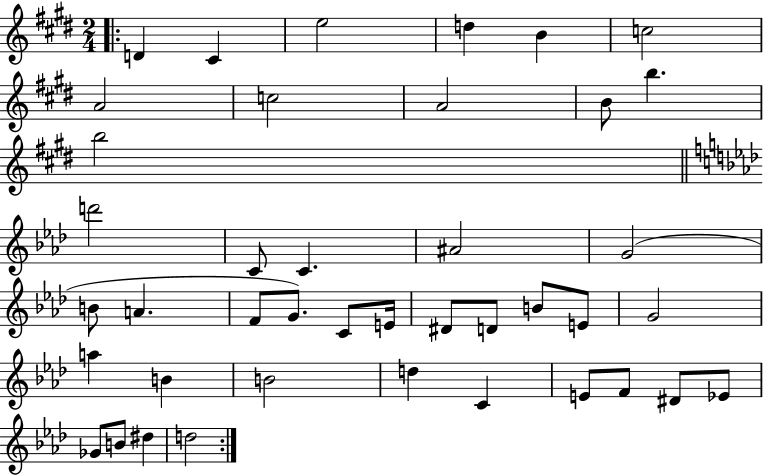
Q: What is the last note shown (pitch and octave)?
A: D5